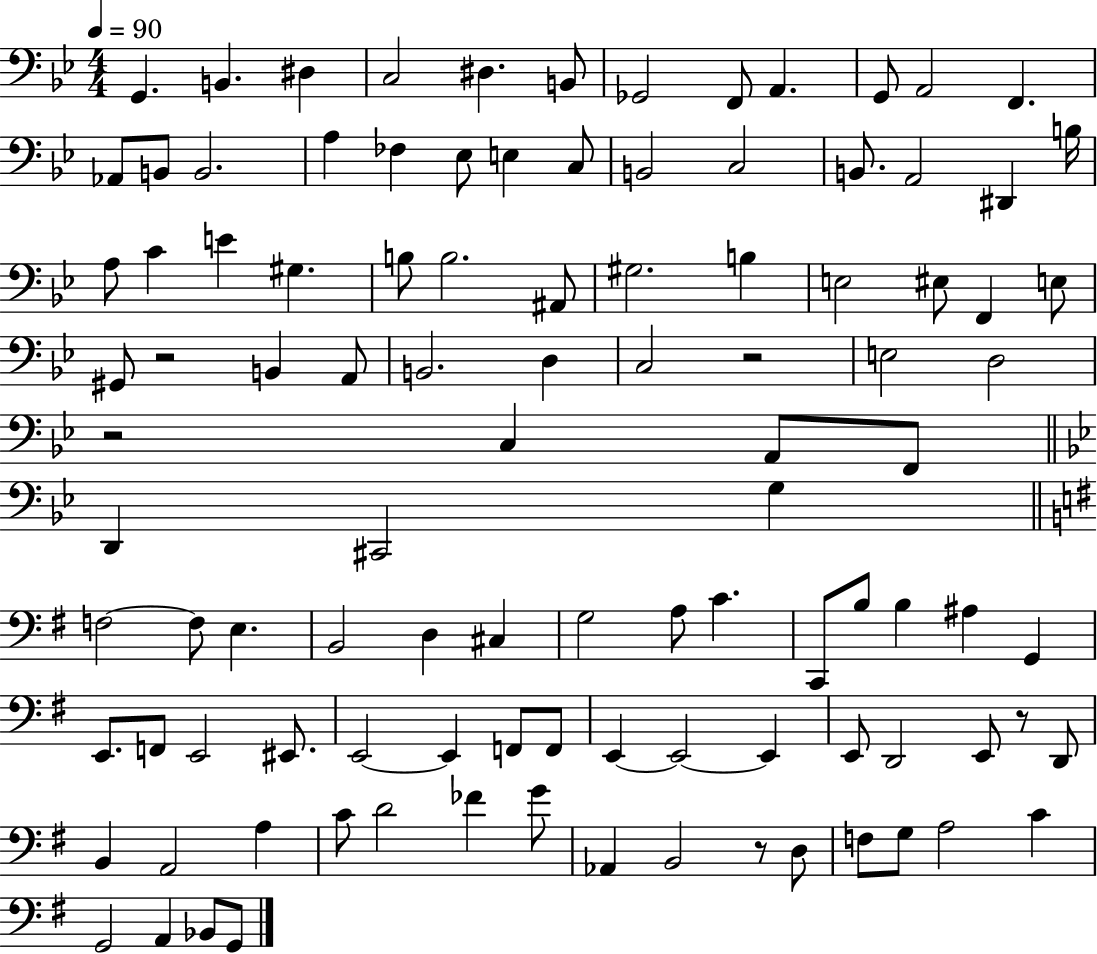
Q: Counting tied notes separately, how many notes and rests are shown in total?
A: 105